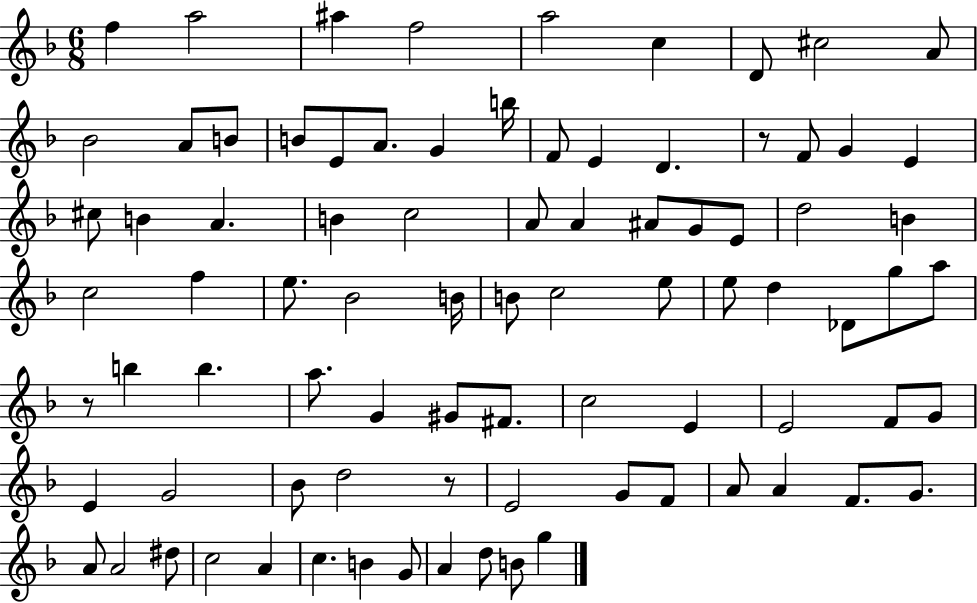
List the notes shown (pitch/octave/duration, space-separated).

F5/q A5/h A#5/q F5/h A5/h C5/q D4/e C#5/h A4/e Bb4/h A4/e B4/e B4/e E4/e A4/e. G4/q B5/s F4/e E4/q D4/q. R/e F4/e G4/q E4/q C#5/e B4/q A4/q. B4/q C5/h A4/e A4/q A#4/e G4/e E4/e D5/h B4/q C5/h F5/q E5/e. Bb4/h B4/s B4/e C5/h E5/e E5/e D5/q Db4/e G5/e A5/e R/e B5/q B5/q. A5/e. G4/q G#4/e F#4/e. C5/h E4/q E4/h F4/e G4/e E4/q G4/h Bb4/e D5/h R/e E4/h G4/e F4/e A4/e A4/q F4/e. G4/e. A4/e A4/h D#5/e C5/h A4/q C5/q. B4/q G4/e A4/q D5/e B4/e G5/q